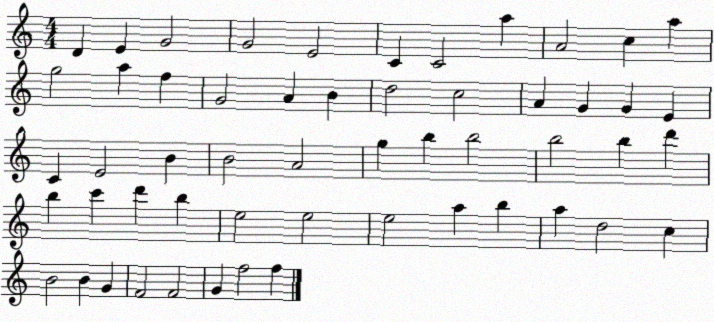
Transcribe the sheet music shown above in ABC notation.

X:1
T:
M:4/4
L:1/8
K:C
D2 E2 G4 | G4 E4 | C2 C4 a2 | A4 c2 a2 |
g4 a2 f2 | G4 A2 B2 | d4 c4 | A2 G2 G2 E2 |
C2 E4 B2 | B4 A4 | g2 b2 b4 | b4 b2 d'2 |
b2 c'2 d'2 b2 | e4 e4 | e4 a2 b2 | a2 d4 c2 |
B4 B2 G2 | F4 F4 | G2 f4 f2 |]